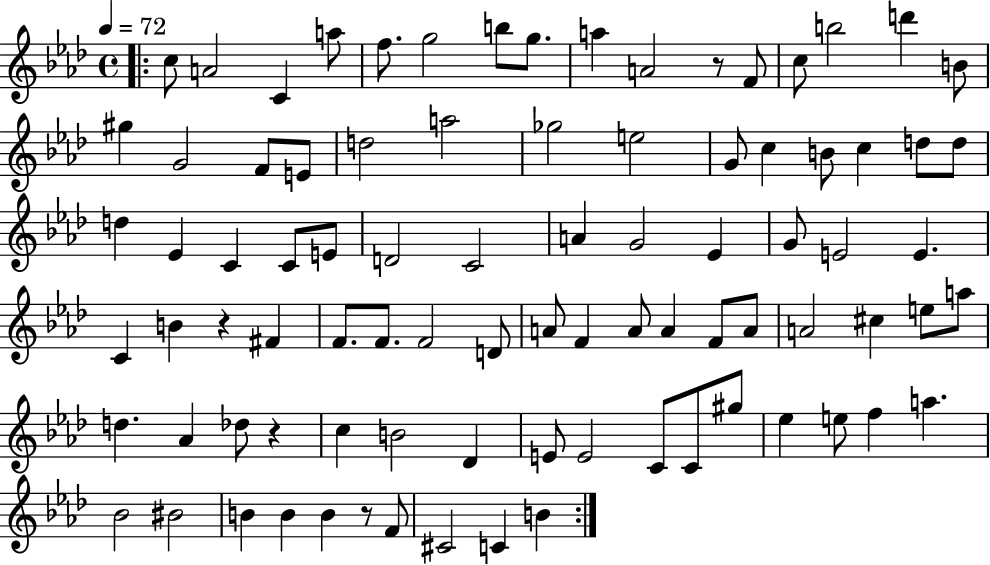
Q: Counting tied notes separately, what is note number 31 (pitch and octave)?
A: Eb4